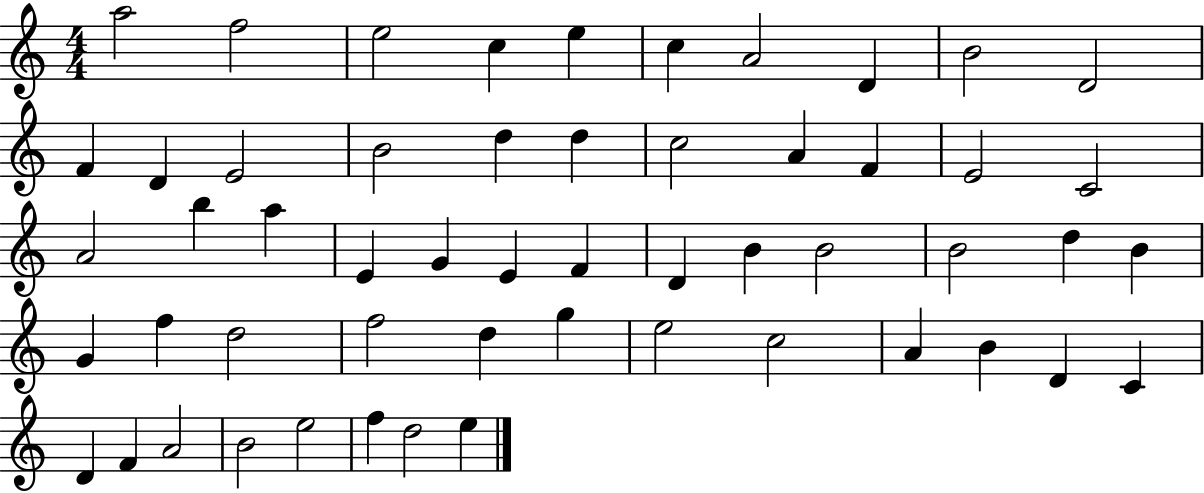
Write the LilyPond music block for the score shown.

{
  \clef treble
  \numericTimeSignature
  \time 4/4
  \key c \major
  a''2 f''2 | e''2 c''4 e''4 | c''4 a'2 d'4 | b'2 d'2 | \break f'4 d'4 e'2 | b'2 d''4 d''4 | c''2 a'4 f'4 | e'2 c'2 | \break a'2 b''4 a''4 | e'4 g'4 e'4 f'4 | d'4 b'4 b'2 | b'2 d''4 b'4 | \break g'4 f''4 d''2 | f''2 d''4 g''4 | e''2 c''2 | a'4 b'4 d'4 c'4 | \break d'4 f'4 a'2 | b'2 e''2 | f''4 d''2 e''4 | \bar "|."
}